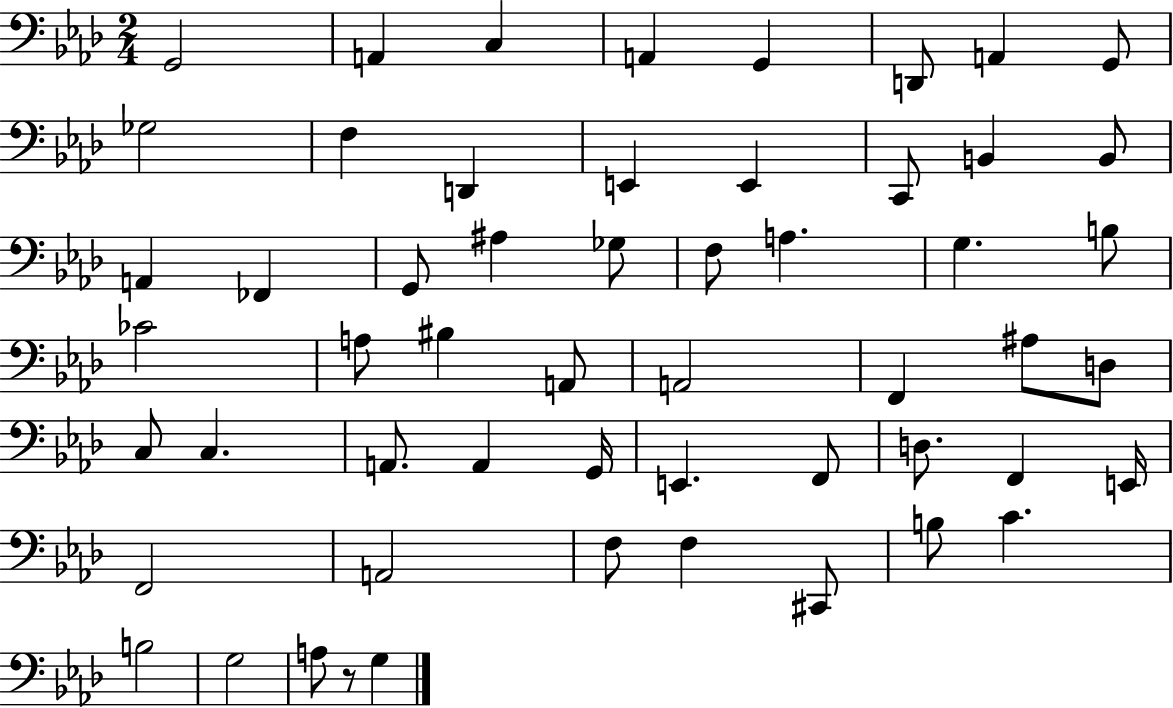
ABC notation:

X:1
T:
M:2/4
L:1/8
K:Ab clef=bass
G,,4 | =A,,2 C,2 | =A,,2 G,,2 | =D,, =A,,2 G,, |
_G,4 | F,2 =D,,2 | =E,,2 =E,,2 | C,, =B,,2 =B,, |
=A,,2 _F,,2 | G,, ^A,2 _G, | F, =A,3 | G,3 =B, |
_C4 | =A, ^B,2 =A,, | =A,,4 | F,,2 ^A, =D, |
C, C,3 | =A,,3/2 =A,,2 G,,/2 | =E,,3 F,, | =D,3/2 F,,2 =E,,/2 |
F,,4 | =A,,4 | F, F,2 ^C,, | =B, C3 |
=B,4 | G,4 | =A, z G,2 |]